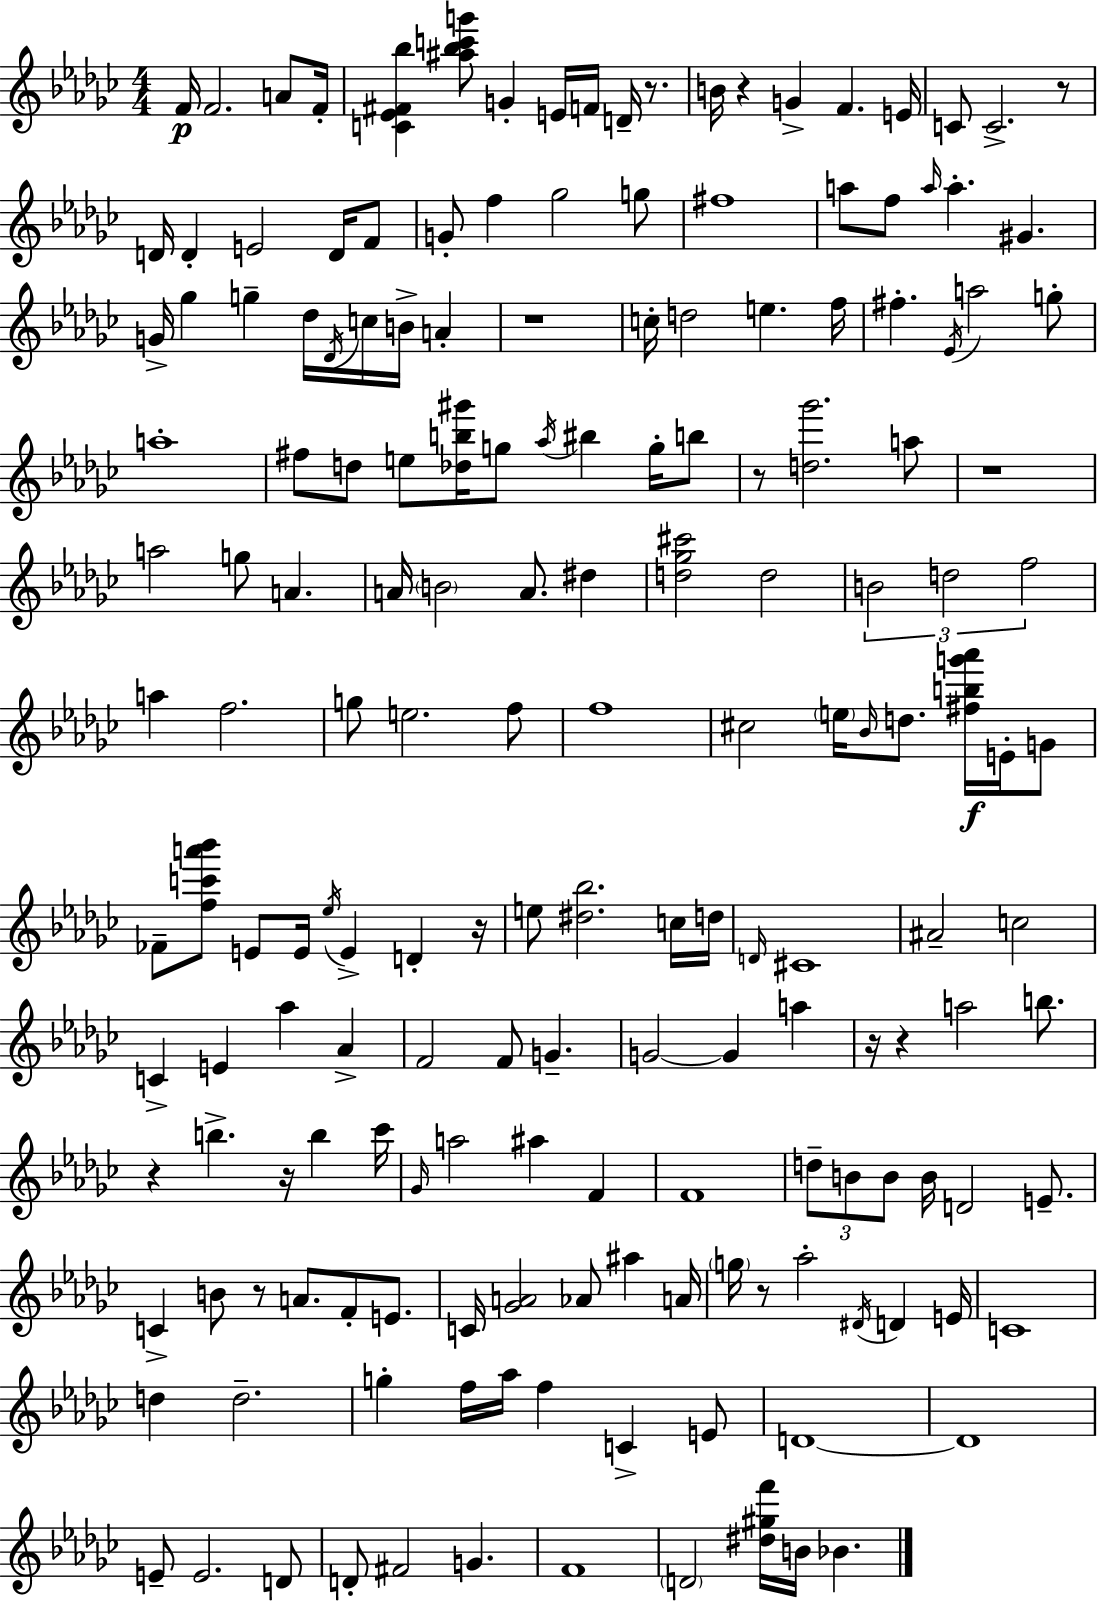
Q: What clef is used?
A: treble